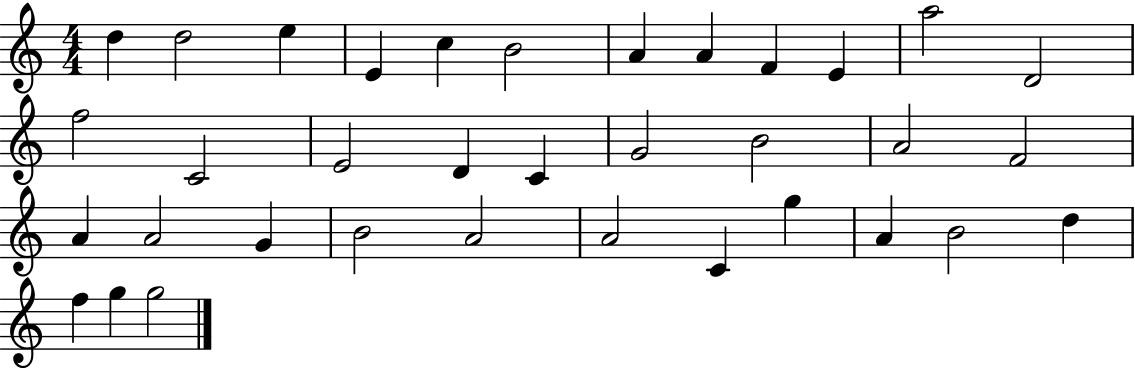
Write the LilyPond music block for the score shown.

{
  \clef treble
  \numericTimeSignature
  \time 4/4
  \key c \major
  d''4 d''2 e''4 | e'4 c''4 b'2 | a'4 a'4 f'4 e'4 | a''2 d'2 | \break f''2 c'2 | e'2 d'4 c'4 | g'2 b'2 | a'2 f'2 | \break a'4 a'2 g'4 | b'2 a'2 | a'2 c'4 g''4 | a'4 b'2 d''4 | \break f''4 g''4 g''2 | \bar "|."
}